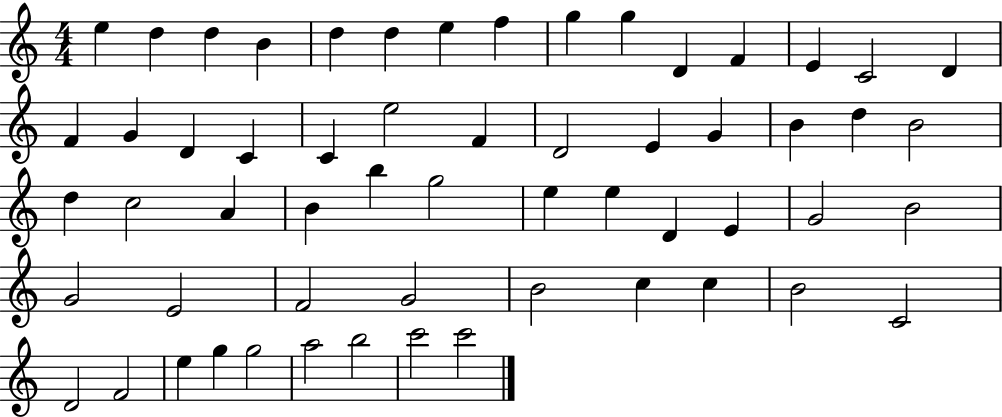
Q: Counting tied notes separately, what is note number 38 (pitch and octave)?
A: E4